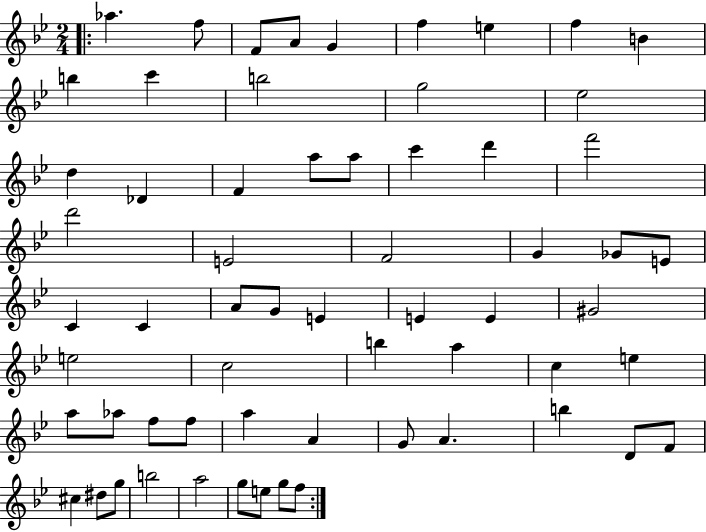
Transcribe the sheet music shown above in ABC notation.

X:1
T:
M:2/4
L:1/8
K:Bb
|: _a3 f | F A G2 | f2 =e2 | f2 =B2 |
=b2 c'2 | =b4 | g4 | e4 |
d2 _D2 | F2 a a | c'2 d'2 | f'4 |
d'4 | =E4 | F4 | G2 _G =E |
C2 C2 | A G =E2 | =E2 =E2 | ^G4 |
=e4 | c4 | =b2 a2 | c2 =e2 |
a _a f f | a2 A2 | G A3 | =b2 D F |
^c2 ^d g | =b4 | a4 | g =e g f :|